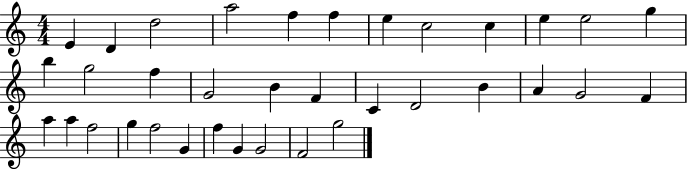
E4/q D4/q D5/h A5/h F5/q F5/q E5/q C5/h C5/q E5/q E5/h G5/q B5/q G5/h F5/q G4/h B4/q F4/q C4/q D4/h B4/q A4/q G4/h F4/q A5/q A5/q F5/h G5/q F5/h G4/q F5/q G4/q G4/h F4/h G5/h